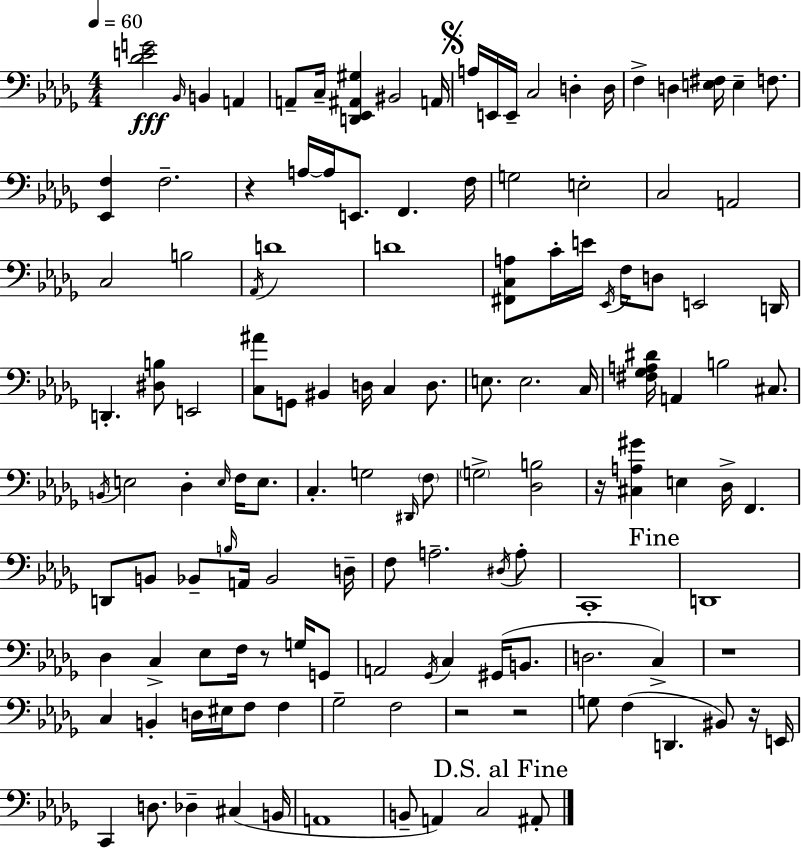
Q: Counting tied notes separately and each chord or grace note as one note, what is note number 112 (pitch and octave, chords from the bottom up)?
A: F3